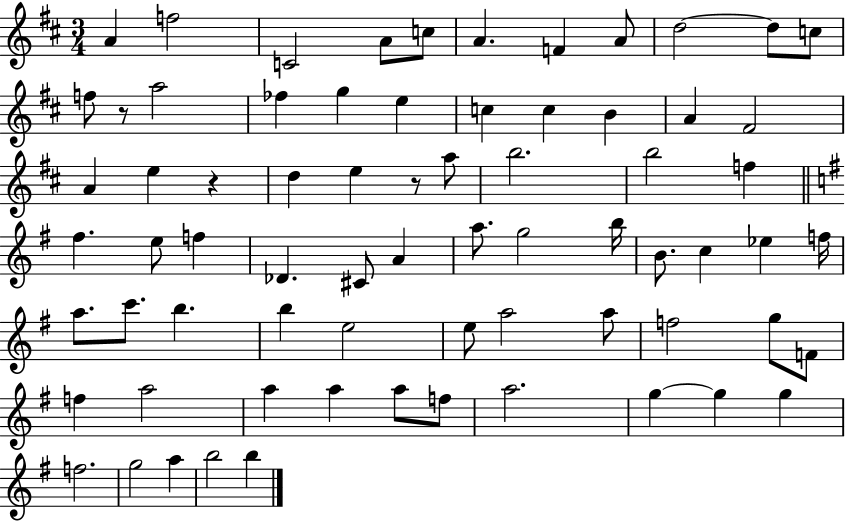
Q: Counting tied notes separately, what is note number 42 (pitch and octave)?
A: F5